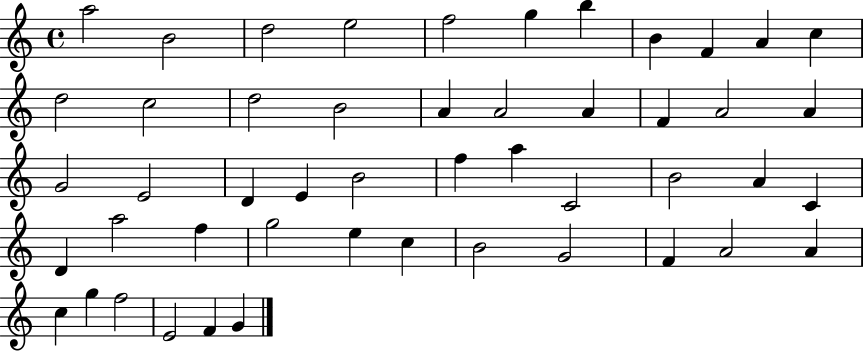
A5/h B4/h D5/h E5/h F5/h G5/q B5/q B4/q F4/q A4/q C5/q D5/h C5/h D5/h B4/h A4/q A4/h A4/q F4/q A4/h A4/q G4/h E4/h D4/q E4/q B4/h F5/q A5/q C4/h B4/h A4/q C4/q D4/q A5/h F5/q G5/h E5/q C5/q B4/h G4/h F4/q A4/h A4/q C5/q G5/q F5/h E4/h F4/q G4/q